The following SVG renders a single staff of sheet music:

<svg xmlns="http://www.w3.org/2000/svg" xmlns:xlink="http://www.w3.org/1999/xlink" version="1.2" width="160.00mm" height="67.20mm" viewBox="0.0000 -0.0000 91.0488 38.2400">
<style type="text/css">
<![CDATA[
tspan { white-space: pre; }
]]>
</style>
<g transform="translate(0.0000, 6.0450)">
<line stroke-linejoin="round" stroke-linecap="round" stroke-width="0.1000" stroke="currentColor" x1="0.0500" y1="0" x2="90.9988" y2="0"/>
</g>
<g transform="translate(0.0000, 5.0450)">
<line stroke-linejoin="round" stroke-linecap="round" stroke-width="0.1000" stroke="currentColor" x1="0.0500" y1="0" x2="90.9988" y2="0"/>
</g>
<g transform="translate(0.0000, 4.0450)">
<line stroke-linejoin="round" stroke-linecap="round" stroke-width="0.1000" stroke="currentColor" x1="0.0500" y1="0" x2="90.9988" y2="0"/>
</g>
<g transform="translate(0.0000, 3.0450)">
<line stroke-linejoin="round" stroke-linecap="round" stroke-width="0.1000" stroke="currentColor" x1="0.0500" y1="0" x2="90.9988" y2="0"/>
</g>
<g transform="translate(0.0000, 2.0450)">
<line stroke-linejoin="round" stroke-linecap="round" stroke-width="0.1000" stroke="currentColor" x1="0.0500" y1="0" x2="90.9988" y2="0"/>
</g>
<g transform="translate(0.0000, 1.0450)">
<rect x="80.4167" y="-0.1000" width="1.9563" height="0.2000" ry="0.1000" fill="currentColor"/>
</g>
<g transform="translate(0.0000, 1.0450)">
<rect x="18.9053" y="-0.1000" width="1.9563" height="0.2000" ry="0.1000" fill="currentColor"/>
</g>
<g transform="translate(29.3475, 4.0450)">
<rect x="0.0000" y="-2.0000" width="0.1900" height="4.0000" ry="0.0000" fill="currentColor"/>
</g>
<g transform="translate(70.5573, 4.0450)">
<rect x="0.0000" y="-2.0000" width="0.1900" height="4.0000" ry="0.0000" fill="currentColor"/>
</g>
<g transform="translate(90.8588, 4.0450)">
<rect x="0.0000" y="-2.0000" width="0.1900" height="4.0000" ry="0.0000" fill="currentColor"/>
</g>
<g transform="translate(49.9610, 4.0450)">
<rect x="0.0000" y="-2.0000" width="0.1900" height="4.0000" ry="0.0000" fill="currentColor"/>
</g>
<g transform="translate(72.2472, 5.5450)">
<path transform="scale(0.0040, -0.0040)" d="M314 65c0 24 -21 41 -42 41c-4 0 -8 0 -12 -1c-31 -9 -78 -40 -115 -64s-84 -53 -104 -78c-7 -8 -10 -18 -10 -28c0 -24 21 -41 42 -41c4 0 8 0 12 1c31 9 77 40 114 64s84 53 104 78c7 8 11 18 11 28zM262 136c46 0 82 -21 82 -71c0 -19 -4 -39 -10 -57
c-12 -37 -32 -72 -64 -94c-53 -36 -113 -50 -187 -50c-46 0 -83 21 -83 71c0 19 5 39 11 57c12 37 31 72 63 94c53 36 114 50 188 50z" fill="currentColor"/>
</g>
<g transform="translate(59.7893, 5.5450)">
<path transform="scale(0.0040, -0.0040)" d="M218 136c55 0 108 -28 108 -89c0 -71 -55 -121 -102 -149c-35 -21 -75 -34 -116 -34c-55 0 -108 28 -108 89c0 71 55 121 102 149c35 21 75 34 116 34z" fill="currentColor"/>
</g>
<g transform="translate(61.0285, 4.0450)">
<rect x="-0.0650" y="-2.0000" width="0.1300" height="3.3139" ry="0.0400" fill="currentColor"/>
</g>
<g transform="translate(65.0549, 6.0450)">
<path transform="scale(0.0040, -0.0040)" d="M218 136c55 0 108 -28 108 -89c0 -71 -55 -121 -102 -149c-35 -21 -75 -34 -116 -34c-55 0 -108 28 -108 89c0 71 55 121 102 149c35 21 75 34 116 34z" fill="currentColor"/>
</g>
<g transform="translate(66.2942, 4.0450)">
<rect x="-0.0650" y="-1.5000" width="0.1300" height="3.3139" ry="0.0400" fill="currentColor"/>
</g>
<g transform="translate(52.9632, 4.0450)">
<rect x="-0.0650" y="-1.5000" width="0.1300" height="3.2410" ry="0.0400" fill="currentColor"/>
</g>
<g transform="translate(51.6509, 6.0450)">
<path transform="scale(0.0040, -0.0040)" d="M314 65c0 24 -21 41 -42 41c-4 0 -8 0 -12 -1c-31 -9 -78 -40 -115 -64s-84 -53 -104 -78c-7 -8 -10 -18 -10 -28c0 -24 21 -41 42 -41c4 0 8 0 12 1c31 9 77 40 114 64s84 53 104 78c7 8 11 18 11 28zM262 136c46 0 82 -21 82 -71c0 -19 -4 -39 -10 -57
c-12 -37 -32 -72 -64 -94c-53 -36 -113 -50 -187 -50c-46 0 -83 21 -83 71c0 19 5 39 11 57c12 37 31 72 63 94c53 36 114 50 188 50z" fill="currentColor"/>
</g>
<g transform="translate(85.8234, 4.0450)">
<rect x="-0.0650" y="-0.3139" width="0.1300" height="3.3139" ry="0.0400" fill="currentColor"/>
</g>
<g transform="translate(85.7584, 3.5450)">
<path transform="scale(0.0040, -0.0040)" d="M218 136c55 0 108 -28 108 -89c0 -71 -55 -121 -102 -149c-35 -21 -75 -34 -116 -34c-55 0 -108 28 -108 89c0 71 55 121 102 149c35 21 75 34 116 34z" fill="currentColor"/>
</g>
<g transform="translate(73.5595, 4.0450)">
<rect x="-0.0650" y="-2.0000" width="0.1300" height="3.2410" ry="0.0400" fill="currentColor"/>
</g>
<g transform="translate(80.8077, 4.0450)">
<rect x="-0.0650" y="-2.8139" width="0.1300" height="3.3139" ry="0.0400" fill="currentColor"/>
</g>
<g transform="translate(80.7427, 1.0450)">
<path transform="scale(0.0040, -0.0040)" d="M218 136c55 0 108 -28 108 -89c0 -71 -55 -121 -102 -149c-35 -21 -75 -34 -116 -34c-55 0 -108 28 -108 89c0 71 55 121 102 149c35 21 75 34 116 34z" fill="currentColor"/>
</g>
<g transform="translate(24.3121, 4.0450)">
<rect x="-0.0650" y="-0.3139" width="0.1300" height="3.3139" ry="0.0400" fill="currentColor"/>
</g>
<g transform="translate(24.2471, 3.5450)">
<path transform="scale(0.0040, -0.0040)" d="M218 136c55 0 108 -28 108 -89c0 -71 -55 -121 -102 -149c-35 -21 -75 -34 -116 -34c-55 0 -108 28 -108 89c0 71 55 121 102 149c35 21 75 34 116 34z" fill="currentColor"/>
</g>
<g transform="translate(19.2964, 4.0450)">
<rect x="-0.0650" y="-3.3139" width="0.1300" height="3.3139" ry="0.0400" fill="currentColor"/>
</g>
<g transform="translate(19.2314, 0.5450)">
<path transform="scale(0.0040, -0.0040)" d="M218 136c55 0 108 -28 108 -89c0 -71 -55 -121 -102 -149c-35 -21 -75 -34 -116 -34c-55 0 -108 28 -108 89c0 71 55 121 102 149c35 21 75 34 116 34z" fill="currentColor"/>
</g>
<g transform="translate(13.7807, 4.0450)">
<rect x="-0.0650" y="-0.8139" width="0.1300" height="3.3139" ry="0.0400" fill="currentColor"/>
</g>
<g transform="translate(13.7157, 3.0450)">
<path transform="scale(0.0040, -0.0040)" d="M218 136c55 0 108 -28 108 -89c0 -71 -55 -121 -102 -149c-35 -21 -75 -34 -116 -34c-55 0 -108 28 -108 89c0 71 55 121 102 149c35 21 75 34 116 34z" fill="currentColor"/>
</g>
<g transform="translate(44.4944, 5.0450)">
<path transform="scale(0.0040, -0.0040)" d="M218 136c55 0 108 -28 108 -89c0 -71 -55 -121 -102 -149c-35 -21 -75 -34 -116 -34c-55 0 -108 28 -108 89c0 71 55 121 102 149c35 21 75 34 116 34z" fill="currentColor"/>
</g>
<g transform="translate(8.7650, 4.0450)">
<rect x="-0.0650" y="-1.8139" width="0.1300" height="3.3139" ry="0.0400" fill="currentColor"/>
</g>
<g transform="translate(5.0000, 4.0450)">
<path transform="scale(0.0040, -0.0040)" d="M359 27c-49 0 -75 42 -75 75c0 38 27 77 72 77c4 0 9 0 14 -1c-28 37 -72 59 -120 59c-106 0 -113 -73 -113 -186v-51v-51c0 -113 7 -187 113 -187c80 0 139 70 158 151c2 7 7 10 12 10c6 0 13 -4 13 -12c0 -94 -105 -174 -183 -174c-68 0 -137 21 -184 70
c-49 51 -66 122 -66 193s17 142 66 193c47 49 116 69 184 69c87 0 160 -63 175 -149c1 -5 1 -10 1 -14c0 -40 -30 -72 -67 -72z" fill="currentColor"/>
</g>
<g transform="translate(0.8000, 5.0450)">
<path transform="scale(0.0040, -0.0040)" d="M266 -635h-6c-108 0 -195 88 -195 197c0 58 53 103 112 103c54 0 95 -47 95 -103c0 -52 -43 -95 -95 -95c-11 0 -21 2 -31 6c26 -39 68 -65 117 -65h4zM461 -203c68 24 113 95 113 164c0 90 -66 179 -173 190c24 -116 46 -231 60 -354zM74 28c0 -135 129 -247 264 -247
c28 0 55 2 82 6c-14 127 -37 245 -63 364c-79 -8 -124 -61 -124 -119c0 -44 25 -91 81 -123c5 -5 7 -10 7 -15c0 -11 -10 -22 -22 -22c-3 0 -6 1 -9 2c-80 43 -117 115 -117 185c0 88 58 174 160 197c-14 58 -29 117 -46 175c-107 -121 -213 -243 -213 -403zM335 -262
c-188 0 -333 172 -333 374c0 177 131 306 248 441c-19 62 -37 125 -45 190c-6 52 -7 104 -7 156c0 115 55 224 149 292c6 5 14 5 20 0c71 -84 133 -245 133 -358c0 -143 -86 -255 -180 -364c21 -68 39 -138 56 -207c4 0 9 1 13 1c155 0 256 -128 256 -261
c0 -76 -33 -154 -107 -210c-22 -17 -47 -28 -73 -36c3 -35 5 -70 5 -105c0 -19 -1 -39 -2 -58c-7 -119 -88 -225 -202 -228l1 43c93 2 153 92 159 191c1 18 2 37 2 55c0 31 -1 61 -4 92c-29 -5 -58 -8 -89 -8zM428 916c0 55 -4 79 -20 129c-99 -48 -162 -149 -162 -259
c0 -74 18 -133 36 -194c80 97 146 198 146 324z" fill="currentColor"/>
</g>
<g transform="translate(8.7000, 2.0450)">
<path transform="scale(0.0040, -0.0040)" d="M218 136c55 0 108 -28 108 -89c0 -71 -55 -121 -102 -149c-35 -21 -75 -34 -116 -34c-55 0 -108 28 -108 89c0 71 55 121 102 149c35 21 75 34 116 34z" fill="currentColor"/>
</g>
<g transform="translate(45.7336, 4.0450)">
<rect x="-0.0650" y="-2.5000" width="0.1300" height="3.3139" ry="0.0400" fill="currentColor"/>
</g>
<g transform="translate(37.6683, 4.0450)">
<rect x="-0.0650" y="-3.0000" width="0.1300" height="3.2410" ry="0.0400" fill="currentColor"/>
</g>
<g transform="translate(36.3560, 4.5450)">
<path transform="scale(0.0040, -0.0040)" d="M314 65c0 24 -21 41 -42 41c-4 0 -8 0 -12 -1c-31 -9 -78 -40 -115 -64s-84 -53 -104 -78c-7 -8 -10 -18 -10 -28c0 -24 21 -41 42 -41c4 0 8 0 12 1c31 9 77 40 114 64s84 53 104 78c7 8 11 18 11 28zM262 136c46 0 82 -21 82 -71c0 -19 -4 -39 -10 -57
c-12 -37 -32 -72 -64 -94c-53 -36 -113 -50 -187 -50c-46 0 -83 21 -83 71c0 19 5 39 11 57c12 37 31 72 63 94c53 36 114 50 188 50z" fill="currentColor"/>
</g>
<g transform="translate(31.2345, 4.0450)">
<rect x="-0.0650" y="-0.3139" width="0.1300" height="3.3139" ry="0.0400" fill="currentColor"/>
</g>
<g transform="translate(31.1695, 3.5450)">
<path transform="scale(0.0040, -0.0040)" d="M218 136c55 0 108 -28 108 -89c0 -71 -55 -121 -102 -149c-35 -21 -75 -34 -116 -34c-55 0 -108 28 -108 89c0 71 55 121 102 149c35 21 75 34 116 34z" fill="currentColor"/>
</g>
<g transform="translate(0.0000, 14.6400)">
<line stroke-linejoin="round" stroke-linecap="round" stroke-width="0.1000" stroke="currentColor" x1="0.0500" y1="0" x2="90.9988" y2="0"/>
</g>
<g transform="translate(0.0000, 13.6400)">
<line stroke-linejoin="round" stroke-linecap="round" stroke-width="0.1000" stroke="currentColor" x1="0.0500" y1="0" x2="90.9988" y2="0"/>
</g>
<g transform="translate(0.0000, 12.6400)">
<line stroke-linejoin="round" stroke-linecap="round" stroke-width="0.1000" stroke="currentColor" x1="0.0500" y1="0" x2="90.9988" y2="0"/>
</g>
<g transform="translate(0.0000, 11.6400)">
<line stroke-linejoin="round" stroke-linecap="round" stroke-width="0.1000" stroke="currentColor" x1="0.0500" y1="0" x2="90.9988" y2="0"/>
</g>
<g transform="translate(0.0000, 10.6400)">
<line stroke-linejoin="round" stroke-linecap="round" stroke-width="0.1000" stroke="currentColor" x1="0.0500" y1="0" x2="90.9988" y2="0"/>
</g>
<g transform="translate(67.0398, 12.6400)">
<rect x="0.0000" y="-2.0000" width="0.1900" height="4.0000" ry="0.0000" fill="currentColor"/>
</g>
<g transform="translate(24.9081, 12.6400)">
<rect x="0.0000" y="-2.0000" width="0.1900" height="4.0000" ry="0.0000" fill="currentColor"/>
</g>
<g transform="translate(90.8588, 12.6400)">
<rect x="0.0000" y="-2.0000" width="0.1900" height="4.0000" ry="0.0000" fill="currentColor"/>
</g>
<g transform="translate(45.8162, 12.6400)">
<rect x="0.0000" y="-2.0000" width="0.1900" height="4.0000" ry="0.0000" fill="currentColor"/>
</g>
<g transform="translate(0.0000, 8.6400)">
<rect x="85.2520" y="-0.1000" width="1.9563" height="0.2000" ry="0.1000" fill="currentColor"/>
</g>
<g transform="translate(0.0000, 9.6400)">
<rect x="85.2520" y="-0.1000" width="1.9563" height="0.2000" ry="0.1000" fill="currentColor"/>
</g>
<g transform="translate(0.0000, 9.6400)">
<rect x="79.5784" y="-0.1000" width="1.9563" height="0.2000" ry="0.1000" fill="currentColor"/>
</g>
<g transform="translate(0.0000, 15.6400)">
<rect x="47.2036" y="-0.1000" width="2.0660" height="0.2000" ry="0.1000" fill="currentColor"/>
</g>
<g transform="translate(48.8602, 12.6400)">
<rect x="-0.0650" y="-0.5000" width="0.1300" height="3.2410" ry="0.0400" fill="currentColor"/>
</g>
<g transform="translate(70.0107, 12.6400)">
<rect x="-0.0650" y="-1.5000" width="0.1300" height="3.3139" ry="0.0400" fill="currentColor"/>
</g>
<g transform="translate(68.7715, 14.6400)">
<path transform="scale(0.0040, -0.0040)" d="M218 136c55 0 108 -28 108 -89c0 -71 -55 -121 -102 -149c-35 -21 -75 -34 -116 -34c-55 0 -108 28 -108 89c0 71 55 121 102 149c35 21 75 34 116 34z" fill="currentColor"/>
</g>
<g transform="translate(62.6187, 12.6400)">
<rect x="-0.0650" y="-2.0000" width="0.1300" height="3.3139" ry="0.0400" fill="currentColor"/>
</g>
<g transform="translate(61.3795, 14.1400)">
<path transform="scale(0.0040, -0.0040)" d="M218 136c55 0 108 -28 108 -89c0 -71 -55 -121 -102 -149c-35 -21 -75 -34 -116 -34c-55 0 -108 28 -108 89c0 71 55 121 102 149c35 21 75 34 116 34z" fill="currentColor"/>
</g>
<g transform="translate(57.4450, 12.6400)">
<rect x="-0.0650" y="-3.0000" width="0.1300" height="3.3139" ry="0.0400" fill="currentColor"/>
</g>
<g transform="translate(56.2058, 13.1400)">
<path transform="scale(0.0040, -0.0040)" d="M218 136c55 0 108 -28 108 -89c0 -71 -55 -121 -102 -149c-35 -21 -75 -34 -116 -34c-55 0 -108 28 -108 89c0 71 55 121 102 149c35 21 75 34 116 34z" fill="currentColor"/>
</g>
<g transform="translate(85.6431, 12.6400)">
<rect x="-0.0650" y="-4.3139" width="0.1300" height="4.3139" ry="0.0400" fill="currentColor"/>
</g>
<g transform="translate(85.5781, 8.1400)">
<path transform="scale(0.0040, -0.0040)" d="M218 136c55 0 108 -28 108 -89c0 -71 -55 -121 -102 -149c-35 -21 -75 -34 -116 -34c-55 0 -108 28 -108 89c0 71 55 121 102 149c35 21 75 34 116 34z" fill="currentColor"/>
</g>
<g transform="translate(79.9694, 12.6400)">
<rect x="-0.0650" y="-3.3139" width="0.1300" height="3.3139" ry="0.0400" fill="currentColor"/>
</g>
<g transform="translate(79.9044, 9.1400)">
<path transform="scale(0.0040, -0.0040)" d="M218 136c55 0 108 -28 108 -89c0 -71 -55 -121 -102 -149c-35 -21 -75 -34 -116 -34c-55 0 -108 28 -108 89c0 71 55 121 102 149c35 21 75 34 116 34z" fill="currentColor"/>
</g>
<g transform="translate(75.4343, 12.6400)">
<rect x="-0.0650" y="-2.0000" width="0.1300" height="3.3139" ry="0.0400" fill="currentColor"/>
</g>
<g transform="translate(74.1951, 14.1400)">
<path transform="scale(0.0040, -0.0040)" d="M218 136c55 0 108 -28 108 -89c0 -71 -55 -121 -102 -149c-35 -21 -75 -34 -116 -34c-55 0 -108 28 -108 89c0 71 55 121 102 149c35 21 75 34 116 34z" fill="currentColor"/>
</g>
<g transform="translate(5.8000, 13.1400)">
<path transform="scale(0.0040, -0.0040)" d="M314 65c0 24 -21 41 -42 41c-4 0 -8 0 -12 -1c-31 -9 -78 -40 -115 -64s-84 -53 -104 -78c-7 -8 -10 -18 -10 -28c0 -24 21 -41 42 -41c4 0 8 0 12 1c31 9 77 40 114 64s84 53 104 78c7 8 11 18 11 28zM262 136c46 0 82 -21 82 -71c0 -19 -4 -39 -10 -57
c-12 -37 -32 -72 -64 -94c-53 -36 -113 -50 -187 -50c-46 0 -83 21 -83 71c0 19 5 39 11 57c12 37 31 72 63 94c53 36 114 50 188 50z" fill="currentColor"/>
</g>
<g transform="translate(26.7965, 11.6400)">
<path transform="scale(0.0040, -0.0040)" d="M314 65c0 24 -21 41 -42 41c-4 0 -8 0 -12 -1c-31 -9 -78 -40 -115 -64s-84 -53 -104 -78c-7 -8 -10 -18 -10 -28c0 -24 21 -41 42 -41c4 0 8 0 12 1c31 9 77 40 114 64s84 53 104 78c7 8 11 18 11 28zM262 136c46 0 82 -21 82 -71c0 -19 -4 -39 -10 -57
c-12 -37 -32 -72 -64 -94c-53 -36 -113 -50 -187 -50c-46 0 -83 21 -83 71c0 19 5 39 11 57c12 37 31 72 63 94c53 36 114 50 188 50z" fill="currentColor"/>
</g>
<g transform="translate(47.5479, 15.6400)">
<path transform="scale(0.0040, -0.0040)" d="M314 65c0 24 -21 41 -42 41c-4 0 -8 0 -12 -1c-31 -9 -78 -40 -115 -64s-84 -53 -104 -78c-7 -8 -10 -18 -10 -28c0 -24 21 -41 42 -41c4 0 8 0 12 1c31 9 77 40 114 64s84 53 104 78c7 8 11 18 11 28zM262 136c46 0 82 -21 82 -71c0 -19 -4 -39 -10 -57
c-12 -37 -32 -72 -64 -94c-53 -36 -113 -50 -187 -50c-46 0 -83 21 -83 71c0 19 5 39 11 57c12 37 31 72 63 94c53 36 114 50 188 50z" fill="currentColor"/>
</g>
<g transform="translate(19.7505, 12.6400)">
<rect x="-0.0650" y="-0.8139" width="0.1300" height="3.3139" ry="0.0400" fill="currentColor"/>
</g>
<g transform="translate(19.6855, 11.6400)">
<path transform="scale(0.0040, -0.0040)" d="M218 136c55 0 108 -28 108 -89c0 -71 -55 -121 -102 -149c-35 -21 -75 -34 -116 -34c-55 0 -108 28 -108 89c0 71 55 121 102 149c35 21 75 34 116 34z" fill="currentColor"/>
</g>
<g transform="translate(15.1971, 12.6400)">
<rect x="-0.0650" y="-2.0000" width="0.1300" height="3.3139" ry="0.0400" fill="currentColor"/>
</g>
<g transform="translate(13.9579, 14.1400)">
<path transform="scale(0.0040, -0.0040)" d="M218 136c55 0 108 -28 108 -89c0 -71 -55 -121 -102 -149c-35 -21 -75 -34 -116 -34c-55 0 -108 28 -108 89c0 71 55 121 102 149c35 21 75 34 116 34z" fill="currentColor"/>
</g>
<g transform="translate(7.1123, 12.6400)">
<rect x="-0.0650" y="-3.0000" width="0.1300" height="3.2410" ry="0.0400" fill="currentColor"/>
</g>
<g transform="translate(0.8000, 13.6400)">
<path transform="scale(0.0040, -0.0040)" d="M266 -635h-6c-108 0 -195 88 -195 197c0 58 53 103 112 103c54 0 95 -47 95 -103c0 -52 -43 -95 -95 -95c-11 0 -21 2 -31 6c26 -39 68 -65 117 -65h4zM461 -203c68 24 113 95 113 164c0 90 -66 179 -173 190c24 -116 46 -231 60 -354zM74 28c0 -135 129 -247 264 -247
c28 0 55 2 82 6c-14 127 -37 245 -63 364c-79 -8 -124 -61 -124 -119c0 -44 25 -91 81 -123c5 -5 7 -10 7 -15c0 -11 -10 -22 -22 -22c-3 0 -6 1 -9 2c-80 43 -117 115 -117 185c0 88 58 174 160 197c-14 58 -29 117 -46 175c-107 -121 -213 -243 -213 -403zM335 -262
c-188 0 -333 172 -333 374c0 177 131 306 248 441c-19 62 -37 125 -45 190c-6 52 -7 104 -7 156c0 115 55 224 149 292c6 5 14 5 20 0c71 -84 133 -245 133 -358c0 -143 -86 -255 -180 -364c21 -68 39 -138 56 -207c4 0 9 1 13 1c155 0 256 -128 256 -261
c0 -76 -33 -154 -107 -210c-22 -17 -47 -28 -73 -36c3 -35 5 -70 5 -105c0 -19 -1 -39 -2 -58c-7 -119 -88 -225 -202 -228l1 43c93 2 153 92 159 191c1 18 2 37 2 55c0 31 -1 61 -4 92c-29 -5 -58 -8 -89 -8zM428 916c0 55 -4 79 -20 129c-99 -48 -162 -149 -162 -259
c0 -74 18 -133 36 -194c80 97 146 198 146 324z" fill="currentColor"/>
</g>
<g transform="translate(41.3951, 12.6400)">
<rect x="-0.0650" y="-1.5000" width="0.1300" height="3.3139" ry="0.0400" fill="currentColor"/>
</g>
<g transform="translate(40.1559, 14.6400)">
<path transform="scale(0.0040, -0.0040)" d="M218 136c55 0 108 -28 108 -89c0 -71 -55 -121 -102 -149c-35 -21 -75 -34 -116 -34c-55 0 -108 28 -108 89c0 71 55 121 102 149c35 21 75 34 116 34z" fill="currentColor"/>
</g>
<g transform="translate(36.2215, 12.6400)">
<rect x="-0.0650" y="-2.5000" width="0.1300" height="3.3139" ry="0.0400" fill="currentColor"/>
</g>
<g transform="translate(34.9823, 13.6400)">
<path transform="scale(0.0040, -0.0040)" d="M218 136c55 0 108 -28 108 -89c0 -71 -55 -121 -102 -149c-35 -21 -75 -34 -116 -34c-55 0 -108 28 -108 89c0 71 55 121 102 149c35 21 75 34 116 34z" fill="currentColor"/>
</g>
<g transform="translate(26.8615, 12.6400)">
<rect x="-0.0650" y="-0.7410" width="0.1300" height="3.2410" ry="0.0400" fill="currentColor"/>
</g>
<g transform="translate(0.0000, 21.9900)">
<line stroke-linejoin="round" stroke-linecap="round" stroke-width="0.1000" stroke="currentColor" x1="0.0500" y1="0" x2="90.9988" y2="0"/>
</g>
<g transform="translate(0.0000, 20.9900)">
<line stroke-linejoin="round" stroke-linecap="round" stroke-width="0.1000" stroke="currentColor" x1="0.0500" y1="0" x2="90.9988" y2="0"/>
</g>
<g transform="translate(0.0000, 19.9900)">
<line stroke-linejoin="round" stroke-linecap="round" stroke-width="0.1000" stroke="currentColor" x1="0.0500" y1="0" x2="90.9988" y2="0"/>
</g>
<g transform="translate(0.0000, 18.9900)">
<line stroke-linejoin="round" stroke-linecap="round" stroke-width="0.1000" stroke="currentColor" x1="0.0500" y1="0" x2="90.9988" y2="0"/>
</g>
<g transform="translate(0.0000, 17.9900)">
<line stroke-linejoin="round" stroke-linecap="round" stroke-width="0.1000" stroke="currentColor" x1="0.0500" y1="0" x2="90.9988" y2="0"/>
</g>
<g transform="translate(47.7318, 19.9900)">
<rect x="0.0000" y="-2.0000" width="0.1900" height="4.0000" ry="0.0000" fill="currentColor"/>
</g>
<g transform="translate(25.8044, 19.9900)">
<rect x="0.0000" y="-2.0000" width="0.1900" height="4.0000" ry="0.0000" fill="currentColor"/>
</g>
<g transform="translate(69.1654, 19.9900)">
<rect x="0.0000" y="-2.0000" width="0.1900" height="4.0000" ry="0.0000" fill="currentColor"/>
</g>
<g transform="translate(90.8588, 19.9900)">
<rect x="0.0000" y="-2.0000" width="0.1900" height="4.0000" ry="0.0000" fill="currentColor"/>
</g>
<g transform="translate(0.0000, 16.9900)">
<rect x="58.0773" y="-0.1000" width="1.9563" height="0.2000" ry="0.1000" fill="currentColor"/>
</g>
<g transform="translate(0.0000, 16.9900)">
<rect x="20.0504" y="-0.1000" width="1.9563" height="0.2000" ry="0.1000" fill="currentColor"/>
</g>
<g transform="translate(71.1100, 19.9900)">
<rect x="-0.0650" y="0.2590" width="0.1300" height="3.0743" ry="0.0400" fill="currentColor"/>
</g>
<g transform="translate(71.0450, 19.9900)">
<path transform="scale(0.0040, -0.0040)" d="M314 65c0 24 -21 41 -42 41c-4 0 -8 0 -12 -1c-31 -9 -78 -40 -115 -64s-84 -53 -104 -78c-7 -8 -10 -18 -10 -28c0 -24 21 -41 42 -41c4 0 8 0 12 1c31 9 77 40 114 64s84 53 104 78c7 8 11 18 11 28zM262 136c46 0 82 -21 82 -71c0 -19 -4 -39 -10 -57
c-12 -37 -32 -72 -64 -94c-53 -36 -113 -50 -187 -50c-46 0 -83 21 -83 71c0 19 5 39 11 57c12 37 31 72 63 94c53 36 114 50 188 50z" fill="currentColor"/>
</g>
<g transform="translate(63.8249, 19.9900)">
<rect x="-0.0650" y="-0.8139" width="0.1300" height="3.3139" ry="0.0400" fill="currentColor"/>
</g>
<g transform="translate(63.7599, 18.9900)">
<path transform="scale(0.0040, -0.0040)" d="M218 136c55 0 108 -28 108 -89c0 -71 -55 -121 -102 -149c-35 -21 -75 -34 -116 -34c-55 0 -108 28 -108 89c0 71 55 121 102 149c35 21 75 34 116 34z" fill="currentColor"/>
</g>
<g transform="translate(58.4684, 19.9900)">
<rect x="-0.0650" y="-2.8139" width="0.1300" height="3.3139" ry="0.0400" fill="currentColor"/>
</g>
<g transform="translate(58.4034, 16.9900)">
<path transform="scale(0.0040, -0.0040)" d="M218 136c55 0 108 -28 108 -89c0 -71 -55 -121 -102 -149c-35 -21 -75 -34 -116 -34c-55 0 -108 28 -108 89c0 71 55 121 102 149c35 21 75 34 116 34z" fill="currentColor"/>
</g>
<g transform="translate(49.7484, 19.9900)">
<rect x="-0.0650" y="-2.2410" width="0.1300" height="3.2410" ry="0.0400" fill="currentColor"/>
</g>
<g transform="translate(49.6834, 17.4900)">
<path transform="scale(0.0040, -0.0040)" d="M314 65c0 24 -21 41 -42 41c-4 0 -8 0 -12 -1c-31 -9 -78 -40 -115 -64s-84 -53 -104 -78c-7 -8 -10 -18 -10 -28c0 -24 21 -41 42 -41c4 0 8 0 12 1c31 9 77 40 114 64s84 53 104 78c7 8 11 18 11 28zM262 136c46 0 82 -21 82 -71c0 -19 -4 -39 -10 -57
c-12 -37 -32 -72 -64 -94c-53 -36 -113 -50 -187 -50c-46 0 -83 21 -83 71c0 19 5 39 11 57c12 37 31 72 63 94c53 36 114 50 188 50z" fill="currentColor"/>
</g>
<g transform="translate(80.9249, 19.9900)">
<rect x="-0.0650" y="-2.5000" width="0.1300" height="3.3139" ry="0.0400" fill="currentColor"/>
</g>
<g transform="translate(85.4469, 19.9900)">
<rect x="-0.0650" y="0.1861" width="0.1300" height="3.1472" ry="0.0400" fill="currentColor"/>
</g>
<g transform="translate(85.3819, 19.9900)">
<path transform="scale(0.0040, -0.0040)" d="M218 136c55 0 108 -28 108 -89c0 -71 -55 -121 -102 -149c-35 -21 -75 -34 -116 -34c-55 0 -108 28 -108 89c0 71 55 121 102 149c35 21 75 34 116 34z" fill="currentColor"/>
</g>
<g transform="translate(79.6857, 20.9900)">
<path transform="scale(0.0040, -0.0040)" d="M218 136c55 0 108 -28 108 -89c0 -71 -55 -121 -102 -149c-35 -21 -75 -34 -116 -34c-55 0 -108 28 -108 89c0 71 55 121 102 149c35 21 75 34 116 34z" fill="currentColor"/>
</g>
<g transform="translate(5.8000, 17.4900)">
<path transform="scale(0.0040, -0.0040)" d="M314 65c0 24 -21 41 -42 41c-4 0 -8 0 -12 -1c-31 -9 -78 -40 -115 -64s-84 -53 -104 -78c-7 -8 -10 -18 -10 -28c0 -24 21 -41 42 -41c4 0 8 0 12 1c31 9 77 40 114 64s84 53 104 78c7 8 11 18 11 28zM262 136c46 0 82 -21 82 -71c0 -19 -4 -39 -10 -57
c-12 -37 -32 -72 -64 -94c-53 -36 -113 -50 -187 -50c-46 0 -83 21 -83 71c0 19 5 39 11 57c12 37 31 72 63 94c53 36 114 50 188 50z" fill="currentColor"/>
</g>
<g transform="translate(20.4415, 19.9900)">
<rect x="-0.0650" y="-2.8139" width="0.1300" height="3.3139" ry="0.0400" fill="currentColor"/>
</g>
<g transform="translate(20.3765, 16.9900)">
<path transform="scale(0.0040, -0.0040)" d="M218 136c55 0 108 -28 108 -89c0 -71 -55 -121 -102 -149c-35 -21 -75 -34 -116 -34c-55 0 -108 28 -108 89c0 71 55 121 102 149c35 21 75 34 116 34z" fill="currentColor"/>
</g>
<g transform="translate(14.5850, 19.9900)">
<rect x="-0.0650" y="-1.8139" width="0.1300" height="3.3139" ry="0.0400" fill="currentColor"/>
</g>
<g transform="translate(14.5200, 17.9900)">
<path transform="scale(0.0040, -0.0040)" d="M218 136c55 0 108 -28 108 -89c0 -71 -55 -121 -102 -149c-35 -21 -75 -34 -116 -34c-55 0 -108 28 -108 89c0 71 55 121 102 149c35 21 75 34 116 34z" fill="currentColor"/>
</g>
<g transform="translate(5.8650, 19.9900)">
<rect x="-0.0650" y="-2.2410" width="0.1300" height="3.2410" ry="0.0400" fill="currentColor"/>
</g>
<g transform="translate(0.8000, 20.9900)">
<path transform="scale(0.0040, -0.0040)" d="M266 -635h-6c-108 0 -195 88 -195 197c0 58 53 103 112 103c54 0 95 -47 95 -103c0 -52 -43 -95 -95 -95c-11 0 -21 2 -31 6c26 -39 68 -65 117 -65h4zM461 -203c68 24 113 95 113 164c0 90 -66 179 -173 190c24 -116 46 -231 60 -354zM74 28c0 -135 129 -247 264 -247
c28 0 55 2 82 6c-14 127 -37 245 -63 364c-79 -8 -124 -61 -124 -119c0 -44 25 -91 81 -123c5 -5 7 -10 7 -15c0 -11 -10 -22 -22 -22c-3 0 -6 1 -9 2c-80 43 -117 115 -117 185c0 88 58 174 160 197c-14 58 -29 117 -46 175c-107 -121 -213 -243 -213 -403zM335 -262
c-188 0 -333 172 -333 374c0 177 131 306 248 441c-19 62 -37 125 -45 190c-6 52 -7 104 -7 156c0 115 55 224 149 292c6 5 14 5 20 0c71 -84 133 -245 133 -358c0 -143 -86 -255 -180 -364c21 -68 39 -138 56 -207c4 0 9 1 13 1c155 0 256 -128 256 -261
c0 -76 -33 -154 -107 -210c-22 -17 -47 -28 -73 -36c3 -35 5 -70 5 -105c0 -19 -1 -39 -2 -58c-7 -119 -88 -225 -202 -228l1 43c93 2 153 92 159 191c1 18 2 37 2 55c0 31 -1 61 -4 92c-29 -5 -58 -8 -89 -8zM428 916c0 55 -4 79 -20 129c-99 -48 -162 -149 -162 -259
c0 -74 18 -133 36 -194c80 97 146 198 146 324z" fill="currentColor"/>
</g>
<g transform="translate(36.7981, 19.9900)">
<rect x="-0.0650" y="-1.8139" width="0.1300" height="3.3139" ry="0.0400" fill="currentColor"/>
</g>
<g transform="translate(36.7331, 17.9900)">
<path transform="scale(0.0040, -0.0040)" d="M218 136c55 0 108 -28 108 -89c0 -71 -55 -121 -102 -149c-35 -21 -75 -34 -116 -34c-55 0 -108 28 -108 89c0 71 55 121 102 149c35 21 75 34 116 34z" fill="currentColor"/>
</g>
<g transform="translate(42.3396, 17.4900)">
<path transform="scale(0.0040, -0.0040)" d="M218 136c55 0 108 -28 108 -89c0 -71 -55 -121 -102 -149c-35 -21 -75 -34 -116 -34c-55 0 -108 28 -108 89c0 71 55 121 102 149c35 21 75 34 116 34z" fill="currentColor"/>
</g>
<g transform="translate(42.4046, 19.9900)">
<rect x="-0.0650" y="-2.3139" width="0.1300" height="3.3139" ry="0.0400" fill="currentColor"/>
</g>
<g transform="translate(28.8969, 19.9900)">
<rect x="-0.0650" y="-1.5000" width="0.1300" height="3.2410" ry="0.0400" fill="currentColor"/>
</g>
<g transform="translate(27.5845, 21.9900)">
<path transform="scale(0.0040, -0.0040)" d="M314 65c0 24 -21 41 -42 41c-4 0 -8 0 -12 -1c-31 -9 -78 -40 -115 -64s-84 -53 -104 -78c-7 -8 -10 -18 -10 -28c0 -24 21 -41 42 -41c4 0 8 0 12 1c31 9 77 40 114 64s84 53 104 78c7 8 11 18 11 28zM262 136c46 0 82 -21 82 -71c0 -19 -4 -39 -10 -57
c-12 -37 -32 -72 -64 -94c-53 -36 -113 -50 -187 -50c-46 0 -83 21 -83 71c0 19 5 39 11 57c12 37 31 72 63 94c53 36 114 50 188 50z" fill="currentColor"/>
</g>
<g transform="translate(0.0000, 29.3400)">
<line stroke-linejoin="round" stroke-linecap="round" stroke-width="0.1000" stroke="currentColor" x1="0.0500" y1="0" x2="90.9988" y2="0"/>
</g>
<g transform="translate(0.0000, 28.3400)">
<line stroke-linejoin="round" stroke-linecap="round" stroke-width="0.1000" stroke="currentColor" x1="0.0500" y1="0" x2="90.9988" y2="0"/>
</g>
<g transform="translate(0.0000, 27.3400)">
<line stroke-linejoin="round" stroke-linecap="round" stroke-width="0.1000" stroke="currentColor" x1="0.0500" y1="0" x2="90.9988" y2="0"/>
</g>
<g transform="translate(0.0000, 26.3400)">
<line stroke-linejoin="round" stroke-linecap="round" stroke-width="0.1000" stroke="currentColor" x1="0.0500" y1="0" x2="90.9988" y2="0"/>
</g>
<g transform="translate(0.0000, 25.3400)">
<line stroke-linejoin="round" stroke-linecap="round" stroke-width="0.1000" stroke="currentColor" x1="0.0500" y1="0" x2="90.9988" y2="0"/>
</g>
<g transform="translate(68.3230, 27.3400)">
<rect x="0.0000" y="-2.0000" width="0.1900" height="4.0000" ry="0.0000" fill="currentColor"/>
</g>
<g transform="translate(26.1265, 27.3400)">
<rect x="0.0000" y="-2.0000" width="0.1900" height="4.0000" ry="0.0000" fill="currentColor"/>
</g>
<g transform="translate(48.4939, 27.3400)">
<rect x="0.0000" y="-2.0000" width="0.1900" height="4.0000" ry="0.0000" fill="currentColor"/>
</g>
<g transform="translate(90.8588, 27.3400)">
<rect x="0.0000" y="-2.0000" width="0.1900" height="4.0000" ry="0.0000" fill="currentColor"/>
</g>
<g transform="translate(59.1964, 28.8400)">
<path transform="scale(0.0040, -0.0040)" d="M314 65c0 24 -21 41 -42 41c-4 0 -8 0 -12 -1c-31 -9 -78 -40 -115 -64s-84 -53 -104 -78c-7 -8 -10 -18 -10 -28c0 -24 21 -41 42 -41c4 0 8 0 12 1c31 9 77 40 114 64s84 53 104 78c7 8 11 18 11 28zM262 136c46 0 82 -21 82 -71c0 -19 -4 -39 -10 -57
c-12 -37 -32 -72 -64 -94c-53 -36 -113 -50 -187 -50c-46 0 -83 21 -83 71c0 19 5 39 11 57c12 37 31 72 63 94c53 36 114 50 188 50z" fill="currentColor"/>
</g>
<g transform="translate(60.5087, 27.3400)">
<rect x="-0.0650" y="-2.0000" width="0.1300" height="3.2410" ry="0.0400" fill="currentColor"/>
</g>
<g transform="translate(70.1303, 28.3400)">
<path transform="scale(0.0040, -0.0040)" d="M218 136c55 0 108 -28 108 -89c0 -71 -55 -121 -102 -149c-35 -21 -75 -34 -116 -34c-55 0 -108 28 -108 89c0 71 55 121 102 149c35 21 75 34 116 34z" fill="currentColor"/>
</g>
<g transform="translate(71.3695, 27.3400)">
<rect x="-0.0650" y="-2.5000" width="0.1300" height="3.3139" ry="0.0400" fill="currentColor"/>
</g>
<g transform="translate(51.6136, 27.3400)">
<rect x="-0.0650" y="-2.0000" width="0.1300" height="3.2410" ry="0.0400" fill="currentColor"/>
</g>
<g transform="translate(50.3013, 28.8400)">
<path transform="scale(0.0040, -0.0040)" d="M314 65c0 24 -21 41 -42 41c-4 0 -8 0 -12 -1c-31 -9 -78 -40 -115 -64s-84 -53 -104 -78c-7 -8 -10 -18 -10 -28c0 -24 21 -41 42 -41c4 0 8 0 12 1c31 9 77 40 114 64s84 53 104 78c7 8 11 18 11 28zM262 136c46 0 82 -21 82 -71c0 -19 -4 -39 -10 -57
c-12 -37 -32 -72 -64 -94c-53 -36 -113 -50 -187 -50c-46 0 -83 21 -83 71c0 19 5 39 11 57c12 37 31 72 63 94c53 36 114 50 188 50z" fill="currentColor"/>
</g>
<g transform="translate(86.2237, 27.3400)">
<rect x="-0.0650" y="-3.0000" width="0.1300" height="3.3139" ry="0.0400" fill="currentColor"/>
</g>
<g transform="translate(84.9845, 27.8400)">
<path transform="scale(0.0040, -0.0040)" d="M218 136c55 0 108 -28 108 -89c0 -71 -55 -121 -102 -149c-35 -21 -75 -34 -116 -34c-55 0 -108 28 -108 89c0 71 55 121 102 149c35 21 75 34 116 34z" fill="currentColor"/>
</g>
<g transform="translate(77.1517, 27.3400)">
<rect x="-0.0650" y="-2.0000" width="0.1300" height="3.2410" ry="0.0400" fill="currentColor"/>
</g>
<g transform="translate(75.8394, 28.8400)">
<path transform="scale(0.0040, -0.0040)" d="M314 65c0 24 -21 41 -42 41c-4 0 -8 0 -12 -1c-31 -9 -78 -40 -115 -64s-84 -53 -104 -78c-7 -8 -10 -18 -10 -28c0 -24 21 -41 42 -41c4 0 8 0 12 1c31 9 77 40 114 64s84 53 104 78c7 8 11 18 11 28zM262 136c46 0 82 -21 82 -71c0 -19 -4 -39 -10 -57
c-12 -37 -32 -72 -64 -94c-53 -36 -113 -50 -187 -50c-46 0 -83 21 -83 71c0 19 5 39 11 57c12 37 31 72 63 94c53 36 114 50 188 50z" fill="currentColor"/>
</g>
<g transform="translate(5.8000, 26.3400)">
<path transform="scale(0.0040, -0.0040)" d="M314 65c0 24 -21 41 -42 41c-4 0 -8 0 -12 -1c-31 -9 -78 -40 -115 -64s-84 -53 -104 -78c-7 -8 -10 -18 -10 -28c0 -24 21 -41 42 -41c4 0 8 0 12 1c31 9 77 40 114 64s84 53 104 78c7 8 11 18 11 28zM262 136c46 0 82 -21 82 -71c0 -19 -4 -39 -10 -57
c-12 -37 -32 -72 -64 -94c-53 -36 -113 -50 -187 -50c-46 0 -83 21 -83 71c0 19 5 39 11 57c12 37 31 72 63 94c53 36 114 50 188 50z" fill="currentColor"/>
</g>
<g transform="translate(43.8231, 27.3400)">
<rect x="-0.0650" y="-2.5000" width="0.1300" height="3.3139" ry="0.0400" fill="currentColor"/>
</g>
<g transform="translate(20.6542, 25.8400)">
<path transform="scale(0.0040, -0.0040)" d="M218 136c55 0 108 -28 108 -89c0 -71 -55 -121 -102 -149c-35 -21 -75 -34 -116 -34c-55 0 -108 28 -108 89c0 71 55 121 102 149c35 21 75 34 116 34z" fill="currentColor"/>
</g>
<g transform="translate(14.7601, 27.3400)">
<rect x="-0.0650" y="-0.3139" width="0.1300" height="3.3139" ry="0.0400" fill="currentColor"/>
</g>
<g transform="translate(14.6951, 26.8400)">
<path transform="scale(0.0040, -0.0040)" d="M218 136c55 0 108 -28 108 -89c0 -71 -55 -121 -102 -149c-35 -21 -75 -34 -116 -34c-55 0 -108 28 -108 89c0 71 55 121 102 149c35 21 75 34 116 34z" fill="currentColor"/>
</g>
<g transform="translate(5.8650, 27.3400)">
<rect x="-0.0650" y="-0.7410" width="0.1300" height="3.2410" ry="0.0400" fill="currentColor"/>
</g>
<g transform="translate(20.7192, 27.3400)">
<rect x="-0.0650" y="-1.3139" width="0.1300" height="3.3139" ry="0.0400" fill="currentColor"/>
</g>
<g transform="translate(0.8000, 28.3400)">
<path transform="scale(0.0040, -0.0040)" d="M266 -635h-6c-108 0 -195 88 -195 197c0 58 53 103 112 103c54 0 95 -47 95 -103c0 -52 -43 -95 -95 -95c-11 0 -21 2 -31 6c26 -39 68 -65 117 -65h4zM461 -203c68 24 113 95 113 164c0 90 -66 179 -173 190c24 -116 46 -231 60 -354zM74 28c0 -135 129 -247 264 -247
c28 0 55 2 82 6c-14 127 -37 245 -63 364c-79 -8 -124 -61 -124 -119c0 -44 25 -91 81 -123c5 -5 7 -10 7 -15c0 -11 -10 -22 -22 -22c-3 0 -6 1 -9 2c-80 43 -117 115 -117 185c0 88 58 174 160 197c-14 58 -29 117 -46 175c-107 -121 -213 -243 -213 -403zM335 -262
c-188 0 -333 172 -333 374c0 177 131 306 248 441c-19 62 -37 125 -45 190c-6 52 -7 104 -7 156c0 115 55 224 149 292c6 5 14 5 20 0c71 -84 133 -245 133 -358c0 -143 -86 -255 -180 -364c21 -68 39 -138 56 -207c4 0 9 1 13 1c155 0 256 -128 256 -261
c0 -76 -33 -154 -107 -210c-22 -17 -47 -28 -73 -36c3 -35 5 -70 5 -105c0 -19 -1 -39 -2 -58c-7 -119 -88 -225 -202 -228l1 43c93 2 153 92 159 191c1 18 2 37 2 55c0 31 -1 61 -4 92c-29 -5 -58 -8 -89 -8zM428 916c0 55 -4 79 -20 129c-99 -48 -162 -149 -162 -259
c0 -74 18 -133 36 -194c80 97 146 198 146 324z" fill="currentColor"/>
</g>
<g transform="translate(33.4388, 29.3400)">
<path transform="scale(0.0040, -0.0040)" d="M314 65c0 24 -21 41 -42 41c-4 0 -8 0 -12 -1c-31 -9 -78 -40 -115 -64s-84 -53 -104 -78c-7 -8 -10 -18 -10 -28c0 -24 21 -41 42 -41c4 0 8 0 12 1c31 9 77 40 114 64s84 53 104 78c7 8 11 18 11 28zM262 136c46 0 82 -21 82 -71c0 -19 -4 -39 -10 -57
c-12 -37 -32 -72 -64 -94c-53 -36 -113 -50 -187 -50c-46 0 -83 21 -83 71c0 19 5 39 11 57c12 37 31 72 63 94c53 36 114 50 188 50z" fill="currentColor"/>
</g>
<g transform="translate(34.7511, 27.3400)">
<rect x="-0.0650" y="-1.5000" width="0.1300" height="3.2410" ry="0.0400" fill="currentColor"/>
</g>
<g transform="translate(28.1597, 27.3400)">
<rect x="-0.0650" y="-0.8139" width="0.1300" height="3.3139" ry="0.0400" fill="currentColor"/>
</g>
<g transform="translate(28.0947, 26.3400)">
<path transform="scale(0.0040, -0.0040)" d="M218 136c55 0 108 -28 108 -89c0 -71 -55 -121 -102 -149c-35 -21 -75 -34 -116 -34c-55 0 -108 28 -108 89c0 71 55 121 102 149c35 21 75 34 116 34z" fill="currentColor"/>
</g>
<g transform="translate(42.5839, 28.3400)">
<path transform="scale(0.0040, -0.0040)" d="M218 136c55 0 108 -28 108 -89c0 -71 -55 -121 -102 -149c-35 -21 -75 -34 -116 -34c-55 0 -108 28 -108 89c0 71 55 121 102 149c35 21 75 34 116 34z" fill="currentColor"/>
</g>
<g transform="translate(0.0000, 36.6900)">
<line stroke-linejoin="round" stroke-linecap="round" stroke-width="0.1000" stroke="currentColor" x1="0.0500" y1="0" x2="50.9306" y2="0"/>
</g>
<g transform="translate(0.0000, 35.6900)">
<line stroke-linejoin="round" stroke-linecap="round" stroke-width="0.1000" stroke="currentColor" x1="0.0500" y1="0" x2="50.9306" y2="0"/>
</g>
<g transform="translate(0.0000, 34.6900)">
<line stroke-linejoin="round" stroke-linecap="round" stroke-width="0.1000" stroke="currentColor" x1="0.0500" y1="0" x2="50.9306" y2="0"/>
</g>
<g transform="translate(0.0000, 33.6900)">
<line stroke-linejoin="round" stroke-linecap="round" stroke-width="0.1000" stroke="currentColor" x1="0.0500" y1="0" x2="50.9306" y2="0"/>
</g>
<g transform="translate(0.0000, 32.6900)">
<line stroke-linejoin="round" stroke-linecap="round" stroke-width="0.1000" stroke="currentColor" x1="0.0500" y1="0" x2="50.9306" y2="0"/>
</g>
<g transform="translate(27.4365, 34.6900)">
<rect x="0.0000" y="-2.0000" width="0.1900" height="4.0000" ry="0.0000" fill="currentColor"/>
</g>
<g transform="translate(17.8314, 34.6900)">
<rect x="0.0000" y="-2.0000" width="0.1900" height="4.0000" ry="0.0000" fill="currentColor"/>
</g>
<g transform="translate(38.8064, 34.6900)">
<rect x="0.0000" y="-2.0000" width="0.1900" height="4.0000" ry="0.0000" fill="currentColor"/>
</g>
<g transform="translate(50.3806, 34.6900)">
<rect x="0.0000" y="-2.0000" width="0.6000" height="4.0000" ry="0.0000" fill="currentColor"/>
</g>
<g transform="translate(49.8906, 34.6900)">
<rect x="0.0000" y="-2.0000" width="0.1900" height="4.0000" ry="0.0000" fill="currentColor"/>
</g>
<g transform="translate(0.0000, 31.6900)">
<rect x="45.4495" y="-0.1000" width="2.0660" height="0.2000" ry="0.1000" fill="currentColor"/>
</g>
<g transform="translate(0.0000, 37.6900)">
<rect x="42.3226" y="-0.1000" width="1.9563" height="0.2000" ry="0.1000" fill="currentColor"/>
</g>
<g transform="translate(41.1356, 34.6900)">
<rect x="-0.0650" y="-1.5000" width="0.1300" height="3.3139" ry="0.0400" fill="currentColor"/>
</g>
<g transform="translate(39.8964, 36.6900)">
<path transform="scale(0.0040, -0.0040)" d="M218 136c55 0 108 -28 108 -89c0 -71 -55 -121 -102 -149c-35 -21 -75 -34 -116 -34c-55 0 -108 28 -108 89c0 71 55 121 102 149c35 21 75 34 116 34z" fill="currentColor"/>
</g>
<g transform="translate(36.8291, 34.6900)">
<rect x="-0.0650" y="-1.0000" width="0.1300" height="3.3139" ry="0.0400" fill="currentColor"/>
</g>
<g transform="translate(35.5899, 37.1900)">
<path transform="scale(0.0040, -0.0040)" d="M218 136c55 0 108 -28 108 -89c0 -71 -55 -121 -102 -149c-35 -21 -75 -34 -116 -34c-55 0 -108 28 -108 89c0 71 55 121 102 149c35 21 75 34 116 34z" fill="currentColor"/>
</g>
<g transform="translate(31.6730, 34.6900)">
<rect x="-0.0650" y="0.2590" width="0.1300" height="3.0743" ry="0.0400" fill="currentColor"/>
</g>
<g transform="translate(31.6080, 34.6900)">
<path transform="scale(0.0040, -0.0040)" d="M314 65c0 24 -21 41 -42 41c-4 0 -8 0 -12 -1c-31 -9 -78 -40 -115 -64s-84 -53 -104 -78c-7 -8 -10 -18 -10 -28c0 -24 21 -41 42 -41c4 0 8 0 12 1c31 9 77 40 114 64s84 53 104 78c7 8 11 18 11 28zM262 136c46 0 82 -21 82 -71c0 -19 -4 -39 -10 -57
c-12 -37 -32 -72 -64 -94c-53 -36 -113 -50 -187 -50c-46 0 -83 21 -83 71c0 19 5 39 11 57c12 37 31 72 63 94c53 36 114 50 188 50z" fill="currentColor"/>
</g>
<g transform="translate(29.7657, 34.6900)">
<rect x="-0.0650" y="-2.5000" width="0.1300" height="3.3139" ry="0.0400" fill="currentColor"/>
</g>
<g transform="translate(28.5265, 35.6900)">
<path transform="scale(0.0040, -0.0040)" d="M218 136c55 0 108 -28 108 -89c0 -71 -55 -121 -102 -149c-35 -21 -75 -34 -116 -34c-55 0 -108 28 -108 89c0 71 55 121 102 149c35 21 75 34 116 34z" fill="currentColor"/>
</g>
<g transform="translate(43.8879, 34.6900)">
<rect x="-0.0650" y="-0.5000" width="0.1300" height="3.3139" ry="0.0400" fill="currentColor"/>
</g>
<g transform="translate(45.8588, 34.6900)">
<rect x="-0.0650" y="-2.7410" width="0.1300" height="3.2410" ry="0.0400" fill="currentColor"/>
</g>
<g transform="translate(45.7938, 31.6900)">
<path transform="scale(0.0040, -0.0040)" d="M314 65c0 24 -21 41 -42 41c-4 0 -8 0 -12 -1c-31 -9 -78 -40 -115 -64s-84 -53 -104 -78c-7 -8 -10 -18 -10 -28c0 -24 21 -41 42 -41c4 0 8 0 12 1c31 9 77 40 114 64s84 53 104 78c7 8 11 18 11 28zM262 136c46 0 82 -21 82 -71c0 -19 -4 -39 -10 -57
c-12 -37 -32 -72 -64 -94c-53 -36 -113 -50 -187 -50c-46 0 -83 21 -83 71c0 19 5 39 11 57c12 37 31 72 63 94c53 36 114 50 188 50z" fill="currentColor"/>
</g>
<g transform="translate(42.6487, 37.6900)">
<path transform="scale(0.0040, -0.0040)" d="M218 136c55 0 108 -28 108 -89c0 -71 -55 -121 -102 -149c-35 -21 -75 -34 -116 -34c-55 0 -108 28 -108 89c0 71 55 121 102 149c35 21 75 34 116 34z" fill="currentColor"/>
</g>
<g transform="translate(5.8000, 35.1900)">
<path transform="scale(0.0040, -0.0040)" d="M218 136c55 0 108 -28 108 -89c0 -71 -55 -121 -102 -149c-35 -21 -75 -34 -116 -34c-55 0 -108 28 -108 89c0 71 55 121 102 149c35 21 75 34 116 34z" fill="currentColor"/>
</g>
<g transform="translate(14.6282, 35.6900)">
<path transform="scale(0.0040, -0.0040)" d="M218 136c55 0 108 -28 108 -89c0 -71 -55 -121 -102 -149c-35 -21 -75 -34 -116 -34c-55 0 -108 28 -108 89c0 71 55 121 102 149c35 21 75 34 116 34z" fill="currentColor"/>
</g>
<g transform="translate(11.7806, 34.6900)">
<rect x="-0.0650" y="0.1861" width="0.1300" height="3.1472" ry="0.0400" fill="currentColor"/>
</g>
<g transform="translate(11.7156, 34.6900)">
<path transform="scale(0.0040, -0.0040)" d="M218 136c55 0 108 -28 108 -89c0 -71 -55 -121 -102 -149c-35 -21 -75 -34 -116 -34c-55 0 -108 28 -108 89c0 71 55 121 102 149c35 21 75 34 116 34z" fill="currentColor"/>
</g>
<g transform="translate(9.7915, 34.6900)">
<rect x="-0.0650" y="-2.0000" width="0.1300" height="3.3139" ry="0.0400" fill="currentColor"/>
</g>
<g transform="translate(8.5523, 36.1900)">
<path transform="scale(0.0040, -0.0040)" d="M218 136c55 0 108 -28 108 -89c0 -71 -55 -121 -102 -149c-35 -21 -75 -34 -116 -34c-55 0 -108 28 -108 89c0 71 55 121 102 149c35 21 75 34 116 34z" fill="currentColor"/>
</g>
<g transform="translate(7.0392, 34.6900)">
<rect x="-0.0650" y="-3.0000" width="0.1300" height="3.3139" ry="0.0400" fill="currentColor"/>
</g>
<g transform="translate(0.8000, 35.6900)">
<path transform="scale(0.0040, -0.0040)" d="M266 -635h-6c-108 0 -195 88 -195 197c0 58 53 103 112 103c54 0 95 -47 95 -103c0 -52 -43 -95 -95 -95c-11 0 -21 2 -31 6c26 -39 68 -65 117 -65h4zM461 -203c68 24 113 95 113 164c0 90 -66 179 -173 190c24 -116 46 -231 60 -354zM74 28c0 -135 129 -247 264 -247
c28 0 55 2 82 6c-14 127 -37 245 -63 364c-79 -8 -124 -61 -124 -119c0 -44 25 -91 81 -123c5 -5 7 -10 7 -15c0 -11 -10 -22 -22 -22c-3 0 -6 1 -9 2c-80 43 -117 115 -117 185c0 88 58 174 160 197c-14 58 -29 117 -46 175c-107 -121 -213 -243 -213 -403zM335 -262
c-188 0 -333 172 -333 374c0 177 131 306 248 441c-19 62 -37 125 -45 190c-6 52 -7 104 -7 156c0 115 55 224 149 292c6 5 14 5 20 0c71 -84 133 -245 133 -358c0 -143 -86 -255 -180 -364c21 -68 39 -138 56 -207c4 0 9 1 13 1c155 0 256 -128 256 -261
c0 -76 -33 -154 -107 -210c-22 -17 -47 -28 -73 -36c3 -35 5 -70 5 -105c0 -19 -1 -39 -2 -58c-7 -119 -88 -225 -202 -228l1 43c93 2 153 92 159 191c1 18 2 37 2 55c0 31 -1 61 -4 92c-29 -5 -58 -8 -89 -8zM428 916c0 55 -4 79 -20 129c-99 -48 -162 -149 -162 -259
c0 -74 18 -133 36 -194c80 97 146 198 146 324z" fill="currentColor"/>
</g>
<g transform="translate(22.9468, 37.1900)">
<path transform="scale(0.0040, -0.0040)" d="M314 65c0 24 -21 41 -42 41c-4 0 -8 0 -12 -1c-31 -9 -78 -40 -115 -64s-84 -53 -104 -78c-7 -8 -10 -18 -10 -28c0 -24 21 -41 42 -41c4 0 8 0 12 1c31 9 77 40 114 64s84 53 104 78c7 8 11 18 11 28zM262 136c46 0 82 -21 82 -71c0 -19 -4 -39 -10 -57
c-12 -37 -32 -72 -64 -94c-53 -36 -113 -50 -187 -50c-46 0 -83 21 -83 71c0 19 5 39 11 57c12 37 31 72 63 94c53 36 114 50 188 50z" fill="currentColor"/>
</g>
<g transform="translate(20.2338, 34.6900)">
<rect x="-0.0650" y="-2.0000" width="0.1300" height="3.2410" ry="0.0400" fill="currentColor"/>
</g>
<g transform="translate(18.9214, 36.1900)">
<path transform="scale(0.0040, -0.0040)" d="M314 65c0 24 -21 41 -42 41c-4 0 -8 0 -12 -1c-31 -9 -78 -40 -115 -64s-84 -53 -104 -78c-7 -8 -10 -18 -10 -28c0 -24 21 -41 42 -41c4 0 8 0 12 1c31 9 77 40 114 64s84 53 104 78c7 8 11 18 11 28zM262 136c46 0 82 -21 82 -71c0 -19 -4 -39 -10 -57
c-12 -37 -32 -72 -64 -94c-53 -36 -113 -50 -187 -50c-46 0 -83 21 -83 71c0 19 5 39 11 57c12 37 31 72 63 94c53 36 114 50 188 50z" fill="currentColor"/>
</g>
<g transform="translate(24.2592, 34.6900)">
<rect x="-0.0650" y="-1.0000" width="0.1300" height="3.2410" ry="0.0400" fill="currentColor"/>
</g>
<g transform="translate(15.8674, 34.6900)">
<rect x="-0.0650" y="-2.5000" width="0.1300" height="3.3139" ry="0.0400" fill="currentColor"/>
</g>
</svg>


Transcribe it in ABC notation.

X:1
T:
M:C
L:1/8
K:C
f2 d2 b2 c2 | c2 A4 G2 | E4 F2 E2 | F4 a2 c2 |
A4 F2 d2 | d4 G2 E2 | C4 A2 F2 | E2 F2 b2 d'2 |
g4 f2 a2 | E4 f2 g2 | g4 a2 d2 | B4 G2 B2 |
d4 c2 e2 | d2 E4 G2 | F4 F4 | G2 F4 A2 |
A2 F2 B2 G2 | F4 D4 | G2 B4 D2 | E2 C2 a4 |]